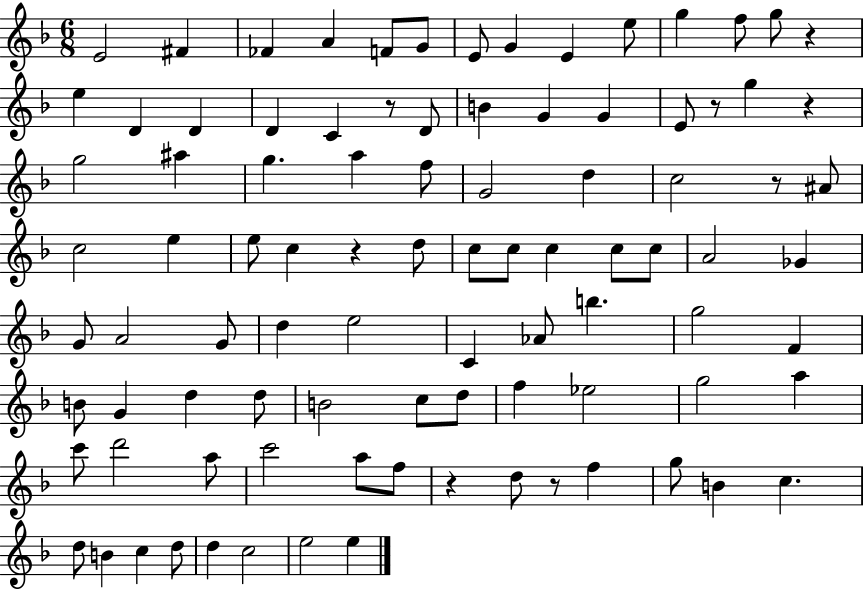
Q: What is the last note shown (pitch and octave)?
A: E5